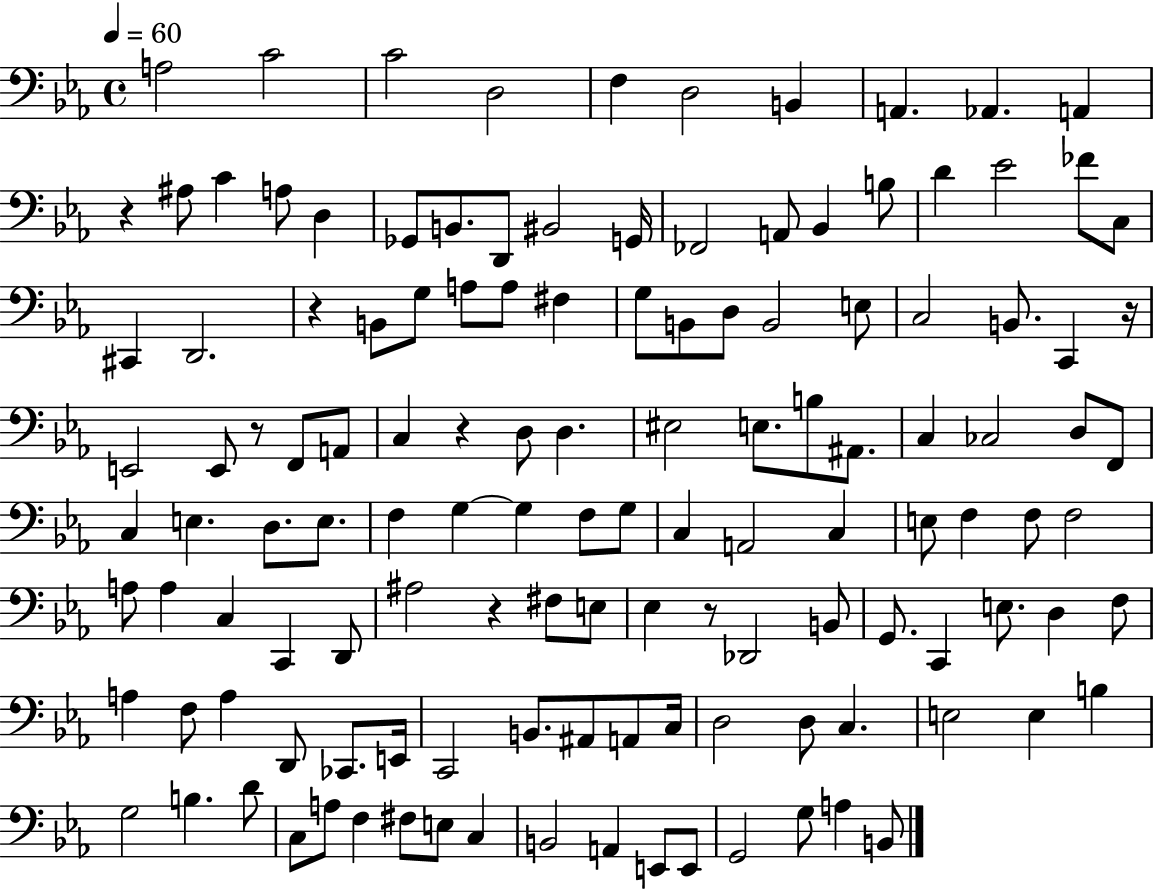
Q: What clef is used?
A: bass